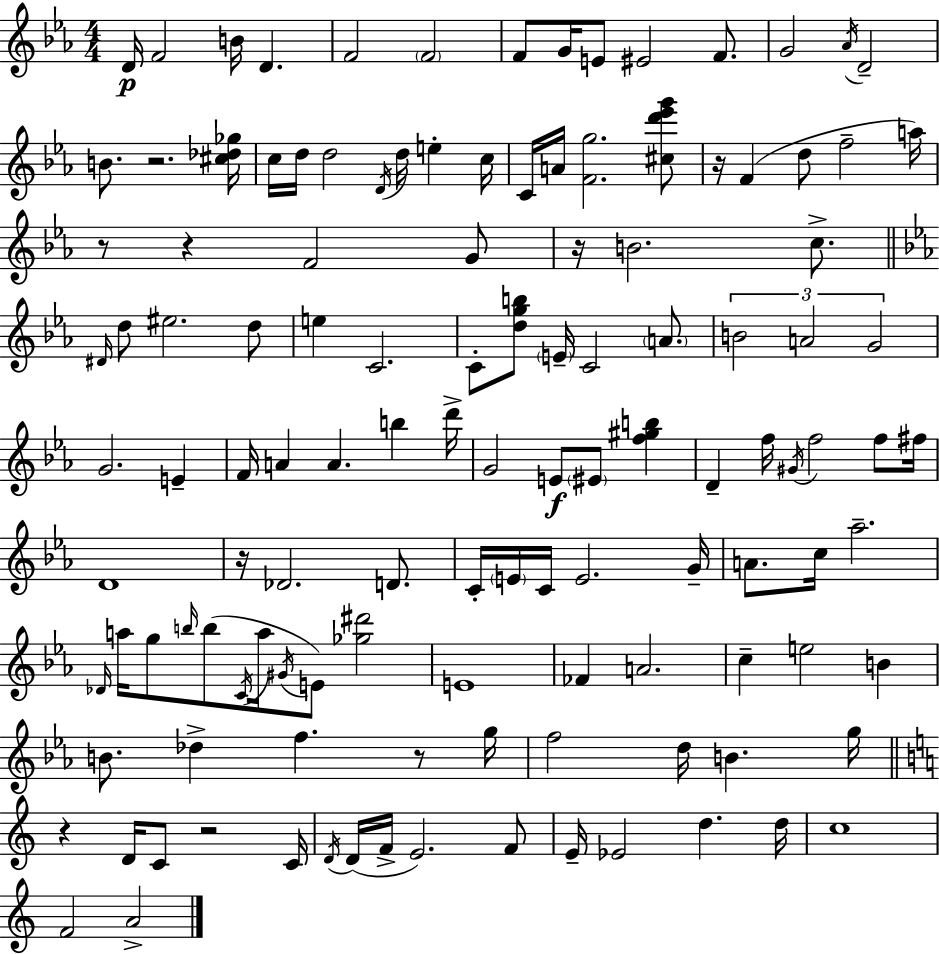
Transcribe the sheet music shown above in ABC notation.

X:1
T:
M:4/4
L:1/8
K:Cm
!p!D/2 F4 =B/2 D3 | F4 F4 | F G/2 =E ^E4 F3/2 | G4 {/A/2} !tenuto!D4 |
=B3/2 z6 [^c_d_g]/2 | c/2 d/2 d4 {/D/2} d/2 .=e2 c/2 | C/2 =A/2 [Fg]6 [^cd'e'g'] | z/2 (F2 d !tenuto!f4 =a/2) |
z z2 F4 G | z/2 =B6 !accent!c3/2 ||
K:Cm
{^D/2} =d ^e6 =d | =e2 C6 | .C [dg=b] !tenuto!=E/2 C4 =A3/2 | (3=B4 =A4 G4 |
G6 !tenuto!=E2 | F/2 =A2 =A3 =b2 !accent!d'/2 | G4 !f!=E ^E [f^g=b]2 | !tenuto!D2 f/2 {/^G/2} f4 f ^f/2 |
D8 | z/2 _D6 =D3/2 | .C/2 =E/2 C/2 =E6 !tenuto!G/2 | =A3/2 c/2 !tenuto!_a6 |
{_D/2} =a/2 g {=b/2} (=b {/C/2} =a/2 {/^G/2} =E) [_g^d']4 | =E8 | _F2 =A6 | !tenuto!c2 =e4 =B2 |
=B3/2 !accent!_d2 f3 z g/2 | f4 d/2 =B3 g/2 ||
K:Am
z2 D/2 C z4 C/2 | {/D/2} (D/2 !accent!F/2 E6) F | !tenuto!E/2 _E4 d3 d/2 | c8 |
F4 !accent!A4 |]